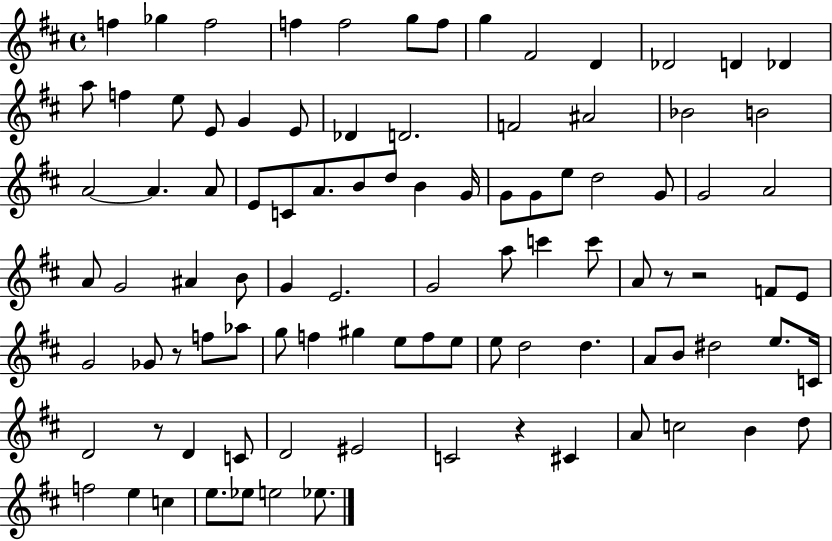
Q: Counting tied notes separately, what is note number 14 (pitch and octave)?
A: A5